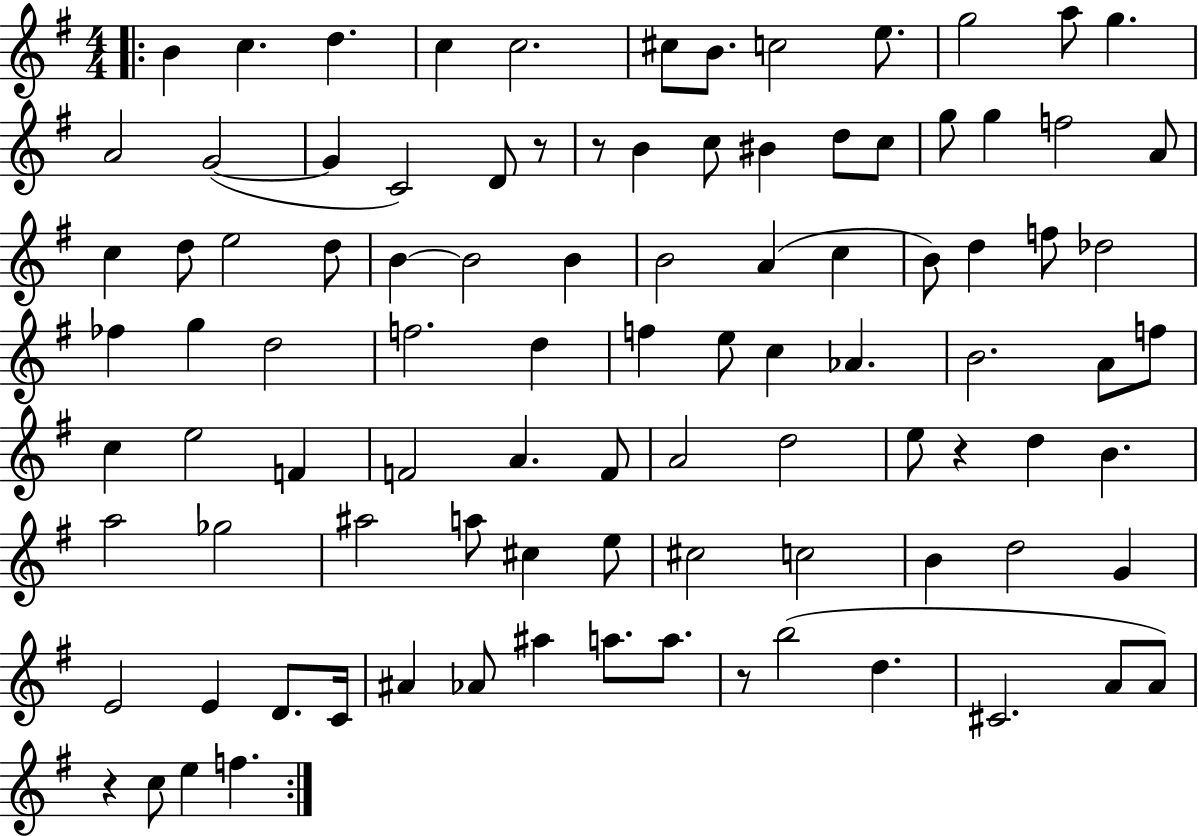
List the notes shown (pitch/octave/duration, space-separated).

B4/q C5/q. D5/q. C5/q C5/h. C#5/e B4/e. C5/h E5/e. G5/h A5/e G5/q. A4/h G4/h G4/q C4/h D4/e R/e R/e B4/q C5/e B#4/q D5/e C5/e G5/e G5/q F5/h A4/e C5/q D5/e E5/h D5/e B4/q B4/h B4/q B4/h A4/q C5/q B4/e D5/q F5/e Db5/h Fb5/q G5/q D5/h F5/h. D5/q F5/q E5/e C5/q Ab4/q. B4/h. A4/e F5/e C5/q E5/h F4/q F4/h A4/q. F4/e A4/h D5/h E5/e R/q D5/q B4/q. A5/h Gb5/h A#5/h A5/e C#5/q E5/e C#5/h C5/h B4/q D5/h G4/q E4/h E4/q D4/e. C4/s A#4/q Ab4/e A#5/q A5/e. A5/e. R/e B5/h D5/q. C#4/h. A4/e A4/e R/q C5/e E5/q F5/q.